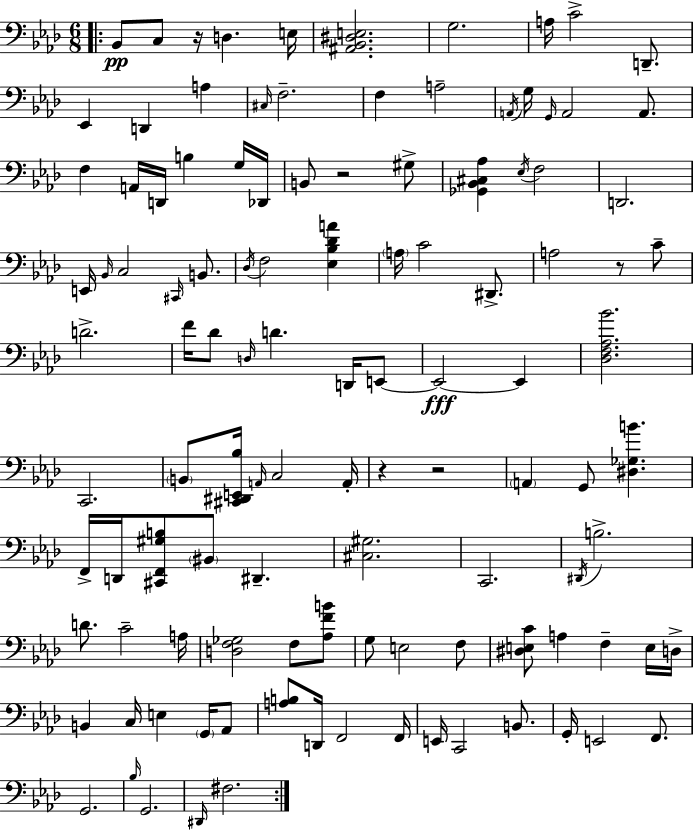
{
  \clef bass
  \numericTimeSignature
  \time 6/8
  \key f \minor
  \repeat volta 2 { \bar ".|:" bes,8\pp c8 r16 d4. e16 | <ais, bes, dis e>2. | g2. | a16 c'2-> d,8.-- | \break ees,4 d,4 a4 | \grace { cis16 } f2.-- | f4 a2-- | \acciaccatura { a,16 } g16 \grace { g,16 } a,2 a,8. | \break f4 a,16 d,16 b4 g16 des,16 | b,8 r2 gis8-> | <ges, bes, cis aes>4 \acciaccatura { ees16 } f2 | d,2. | \break e,16 \grace { bes,16 } c2 \grace { cis,16 } b,8. | \acciaccatura { des16 } f2 <ees bes des' a'>4 | \parenthesize a16 c'2 dis,8.-> | a2 r8 c'8-- | \break d'2.-> | f'16 des'8 \grace { d16 } d'4. d,16 e,8~ | e,2~\fff e,4 | <des f aes bes'>2. | \break c,2. | \parenthesize b,8 <cis, dis, e, bes>16 \grace { a,16 } c2 a,16-. | r4 r2 | \parenthesize a,4 g,8 <dis ges b'>4. | \break f,16-> d,16 <cis, f, gis b>8 \parenthesize bis,8 dis,4.-- | <cis gis>2. | c,2. | \acciaccatura { dis,16 } b2.-> | \break d'8. c'2-- a16 | <d f ges>2 f8 <aes f' b'>8 | g8 e2 f8 | <dis e c'>8 a4 f4-- e16 d16-> | \break b,4 c16 e4 \parenthesize g,16 aes,8 | <a b>8 d,16 f,2 f,16 | e,16 c,2 b,8. | g,16-. e,2 f,8. | \break g,2. | \grace { bes16 } g,2. | \grace { dis,16 } fis2. | }
}